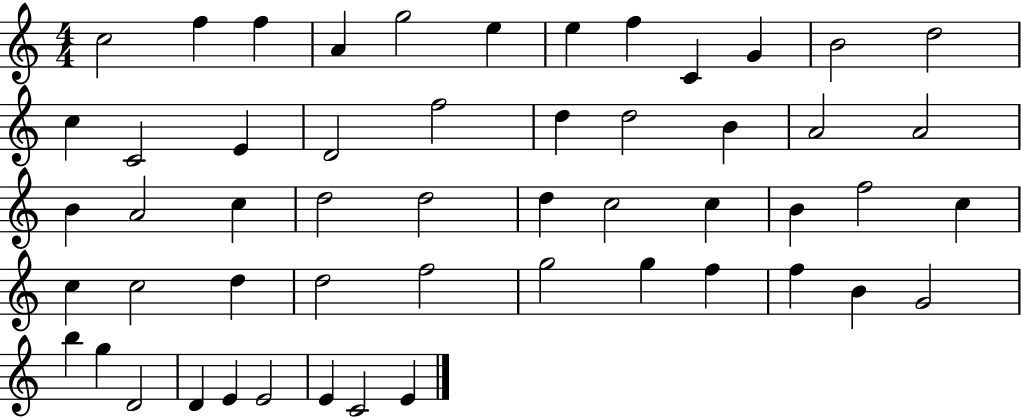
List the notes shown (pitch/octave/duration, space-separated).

C5/h F5/q F5/q A4/q G5/h E5/q E5/q F5/q C4/q G4/q B4/h D5/h C5/q C4/h E4/q D4/h F5/h D5/q D5/h B4/q A4/h A4/h B4/q A4/h C5/q D5/h D5/h D5/q C5/h C5/q B4/q F5/h C5/q C5/q C5/h D5/q D5/h F5/h G5/h G5/q F5/q F5/q B4/q G4/h B5/q G5/q D4/h D4/q E4/q E4/h E4/q C4/h E4/q